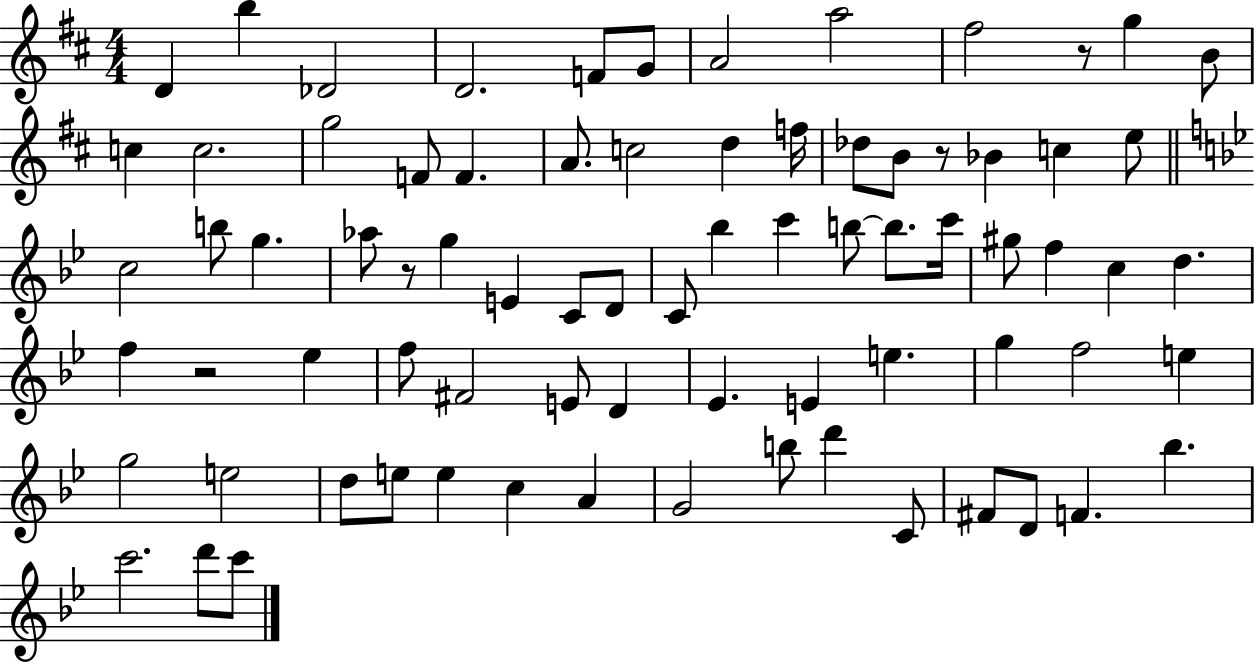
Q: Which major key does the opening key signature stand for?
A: D major